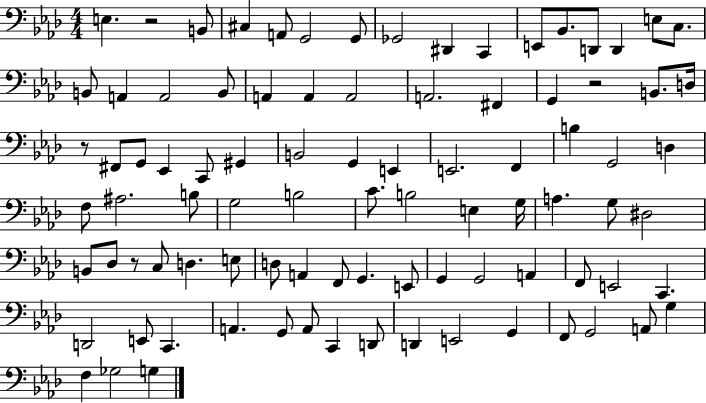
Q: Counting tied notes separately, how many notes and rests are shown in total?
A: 90